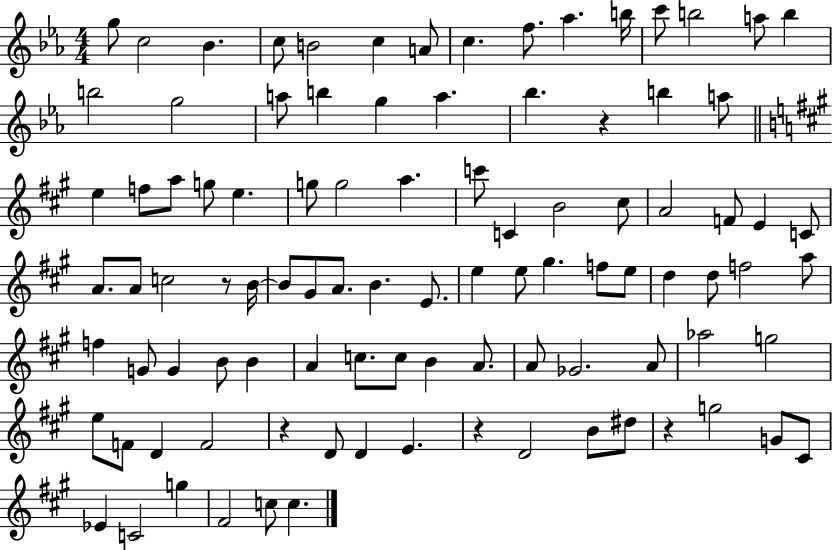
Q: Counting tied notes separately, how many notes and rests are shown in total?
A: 97